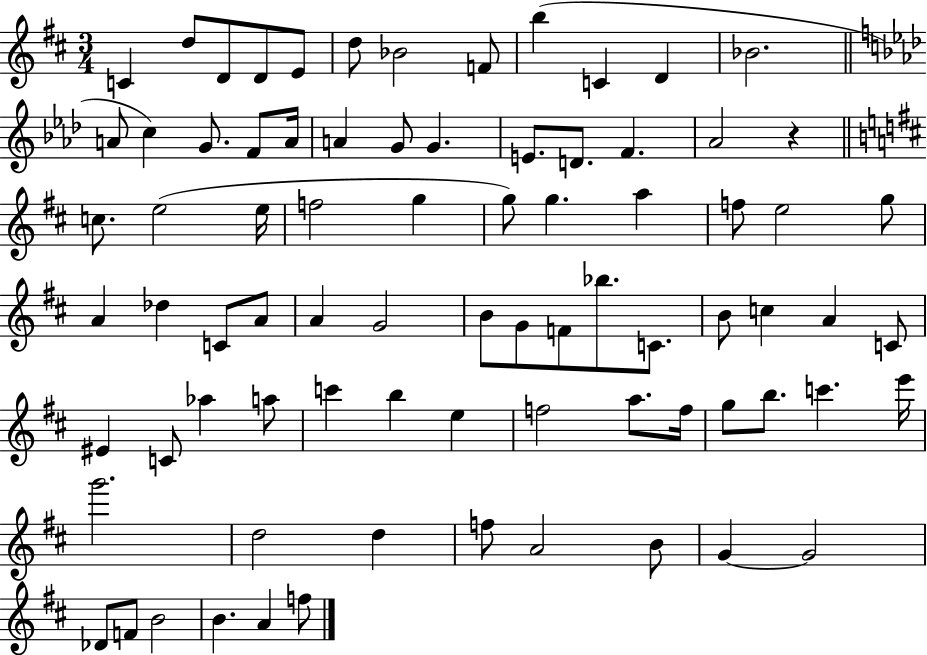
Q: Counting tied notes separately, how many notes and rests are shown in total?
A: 79